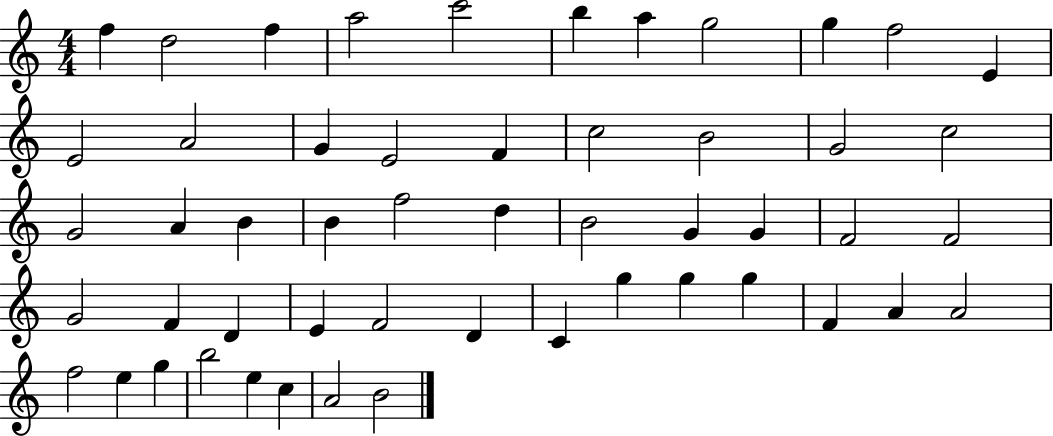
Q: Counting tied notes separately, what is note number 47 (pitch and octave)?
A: G5